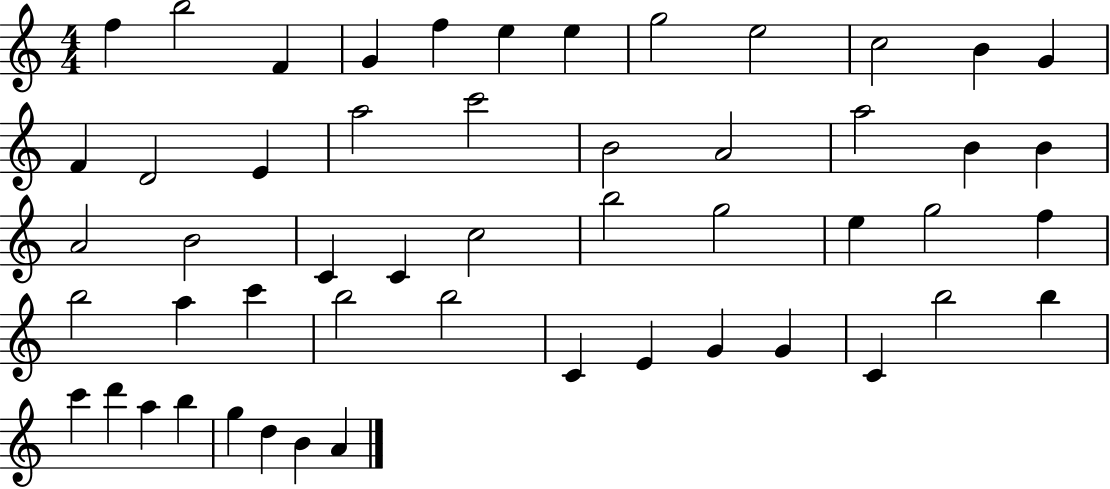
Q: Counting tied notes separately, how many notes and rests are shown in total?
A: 52